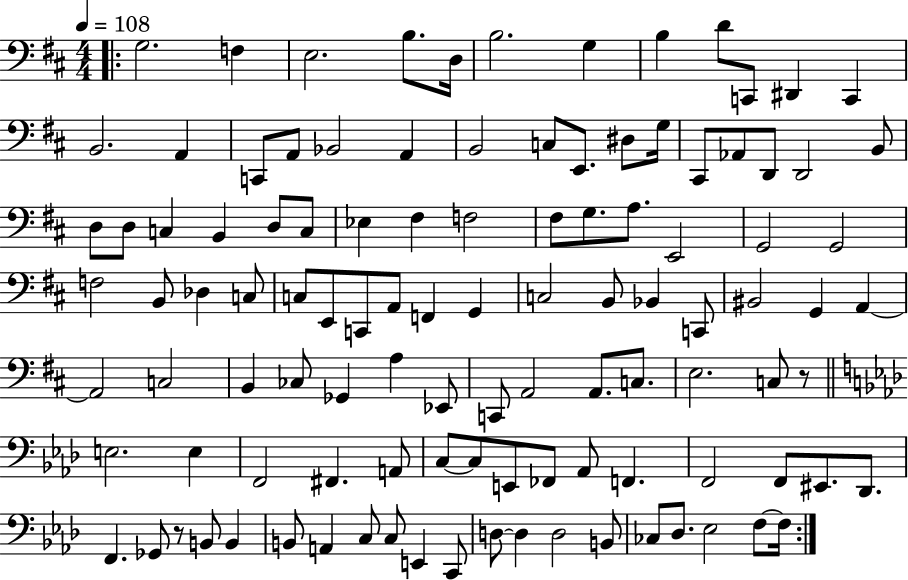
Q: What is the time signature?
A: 4/4